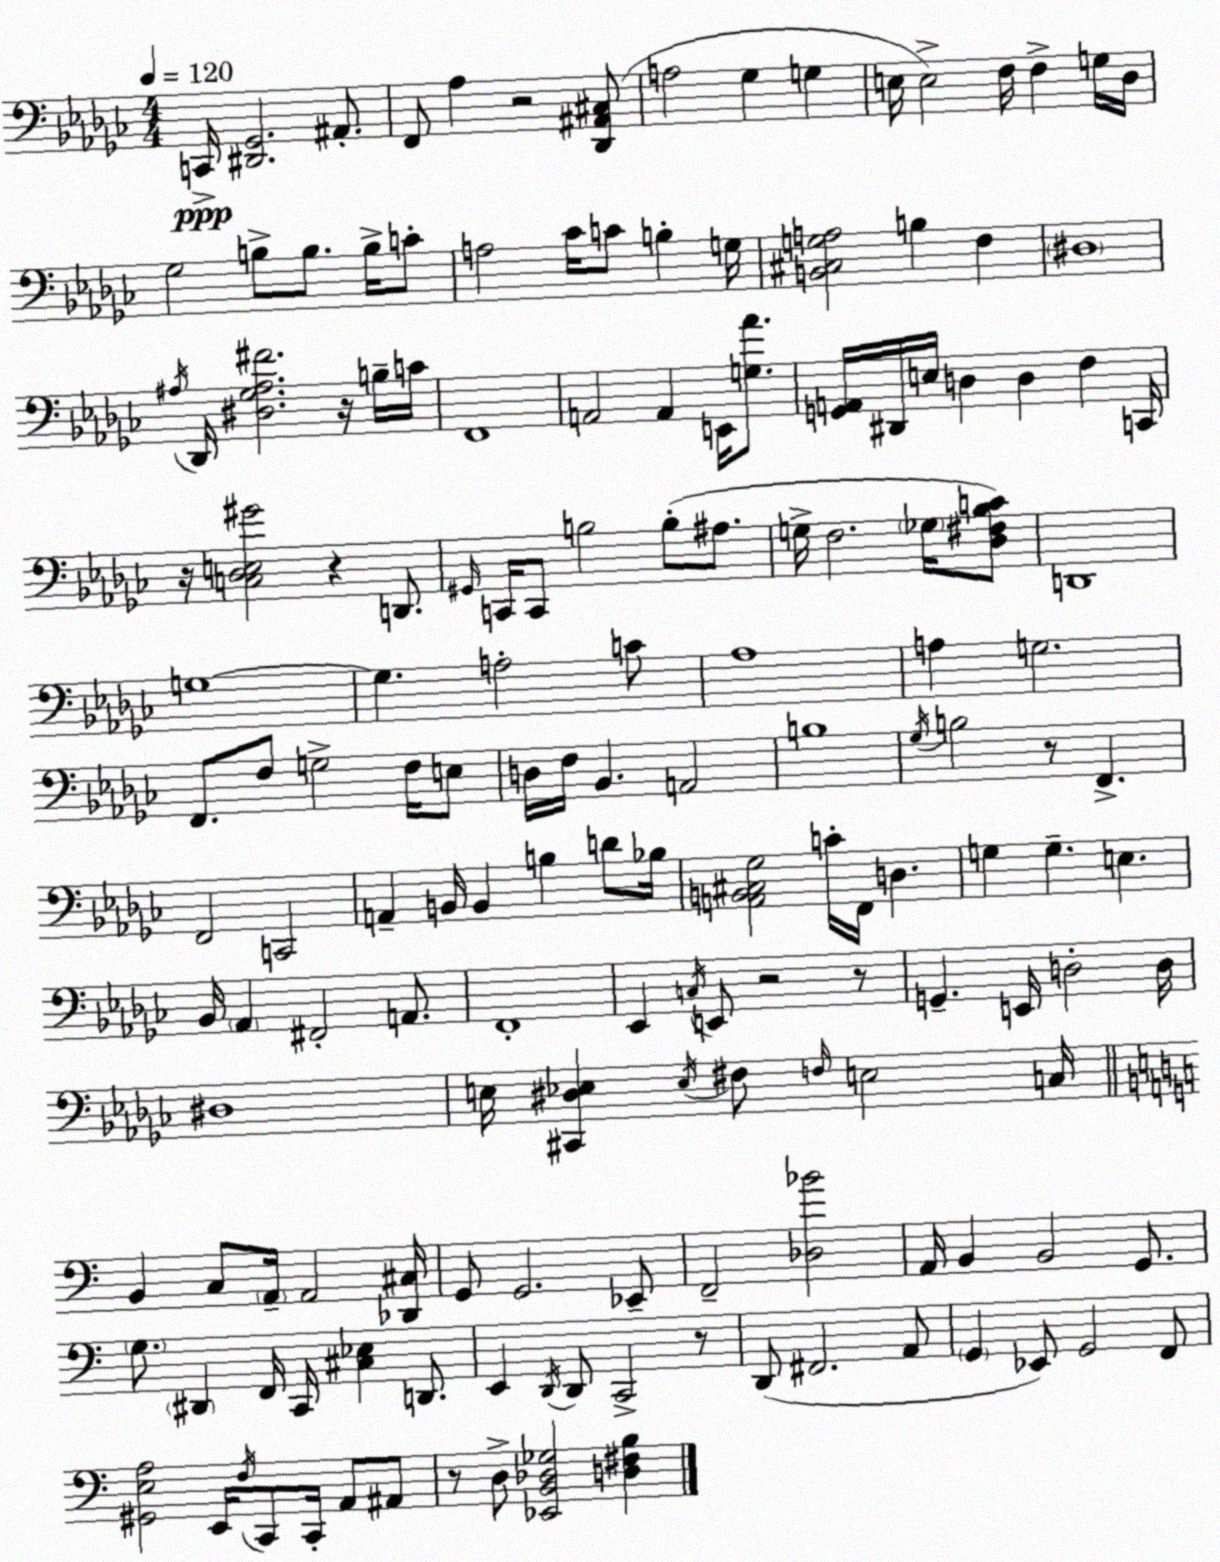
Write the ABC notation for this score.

X:1
T:
M:4/4
L:1/8
Q:1/4=120
K:Ebm clef=bass
!ppp!!accent!=C,,/2 [^D,,G,,]6 .^A,,3/2 | F,, A,2 z4 ([D,,^A,,^C,] | =A,4 G,2 =G,2 | =E,/2 !accent!=E,4) F,/2 !accent!F,2 =G,/2 D,/2 |
G,4 !accent!=B, =B,3/2 !accent!=B,/2 .=C | =A,4 C/2 =C .=B,2 =G,/2 | [=B,,^C,=G,=A,]4 =B,2 F,2 | ^D,8 |
{/^A,/2} D,,/2 [^D,G,^A,^F]6 z/2 !tenuto!=B,/2 =C/2 | F,,8 | =A,,4 =A,,2 =E,,/2 [=G,_A]3/2 | [=G,,=A,,]/2 ^D,,/2 =E,/2 =D,2 =D,2 F,2 =C,,/2 |
z/2 [=C,D,=E,^G]4 z2 =D,,3/2 | {^G,,/2} =C,,/2 =C,, =B,4 (.=B, ^A,3/2 | !accent!=G,/2 F,6 _G,/2 [D,^F,B,=C]) | =D,,8 |
=G,8- | =G,3 .=A,4 =C | A,8 | =A,2 =G,6 |
F,,3/2 F, !accent!=G,4 F,/2 =E, | =D,/2 F,/2 B,,3 =A,,4 | =B,8 | {/G,/2} =B,4 z !accent!F,,3 |
F,,4 =C,,4 | !tenuto!=A,,2 =B,,/2 =B,,2 =B,2 =D _B,/2 | [=A,,=B,,^C,G,]4 .=C/2 F,,/2 =D,3 | =G,2 !tenuto!=G,3 =E,3 |
B,,/2 A,,2 .^F,,4 =A,,3/2 | .F,,8 | E,,2 {/=C,/2} =E,, z4 z | !tenuto!=G,,3 =E,,/2 .=D,4 =D,/2 |
^D,8 | =E,/2 [^C,,^D,_E,]2 {/_E,/2} ^F, {=F,/2} =E,4 =C,/2 ||
K:C clef=bass
B,,2 C, !tenuto!A,,/2 A,,4 [_D,,^C,]/2 | G,, G,,6 !tenuto!_E,, | !tenuto!F,,4 [_D,_B]4 | A,,/2 B,,2 B,,4 G,,3/2 |
G,3/2 ^D,,2 F,,/2 C,,/2 [^C,_E,]2 =D,,3/2 | E,,2 {/D,,/2} D,, !accent!C,,4 z | (D,, ^F,,6 A,, | G,,2 _E,,) G,,4 F,, |
[^G,,E,A,]4 E,,/2 {/F,/2} C,, .C,,/2 A,, ^A,, | z !accent!D, [_E,,B,,_D,_G,]4 [=D,^F,B,]2 |]